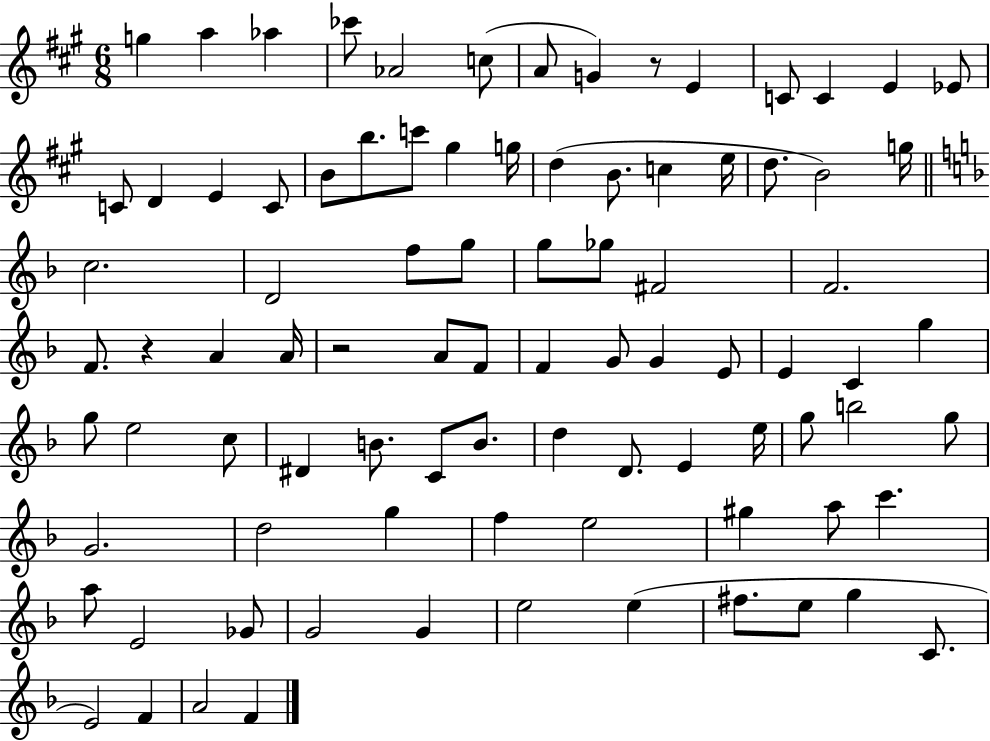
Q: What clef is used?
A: treble